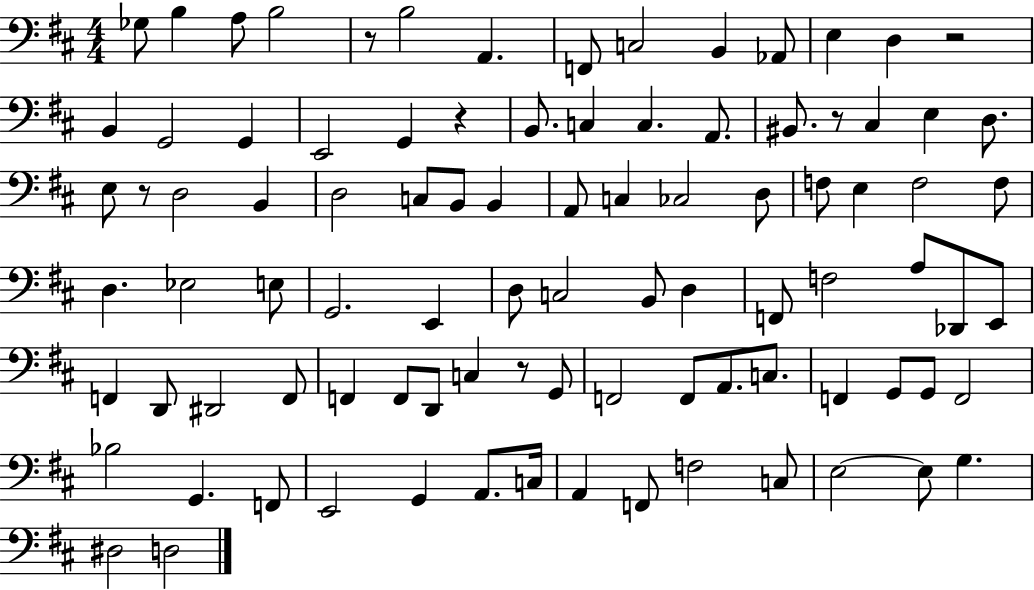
Gb3/e B3/q A3/e B3/h R/e B3/h A2/q. F2/e C3/h B2/q Ab2/e E3/q D3/q R/h B2/q G2/h G2/q E2/h G2/q R/q B2/e. C3/q C3/q. A2/e. B#2/e. R/e C#3/q E3/q D3/e. E3/e R/e D3/h B2/q D3/h C3/e B2/e B2/q A2/e C3/q Cb3/h D3/e F3/e E3/q F3/h F3/e D3/q. Eb3/h E3/e G2/h. E2/q D3/e C3/h B2/e D3/q F2/e F3/h A3/e Db2/e E2/e F2/q D2/e D#2/h F2/e F2/q F2/e D2/e C3/q R/e G2/e F2/h F2/e A2/e. C3/e. F2/q G2/e G2/e F2/h Bb3/h G2/q. F2/e E2/h G2/q A2/e. C3/s A2/q F2/e F3/h C3/e E3/h E3/e G3/q. D#3/h D3/h